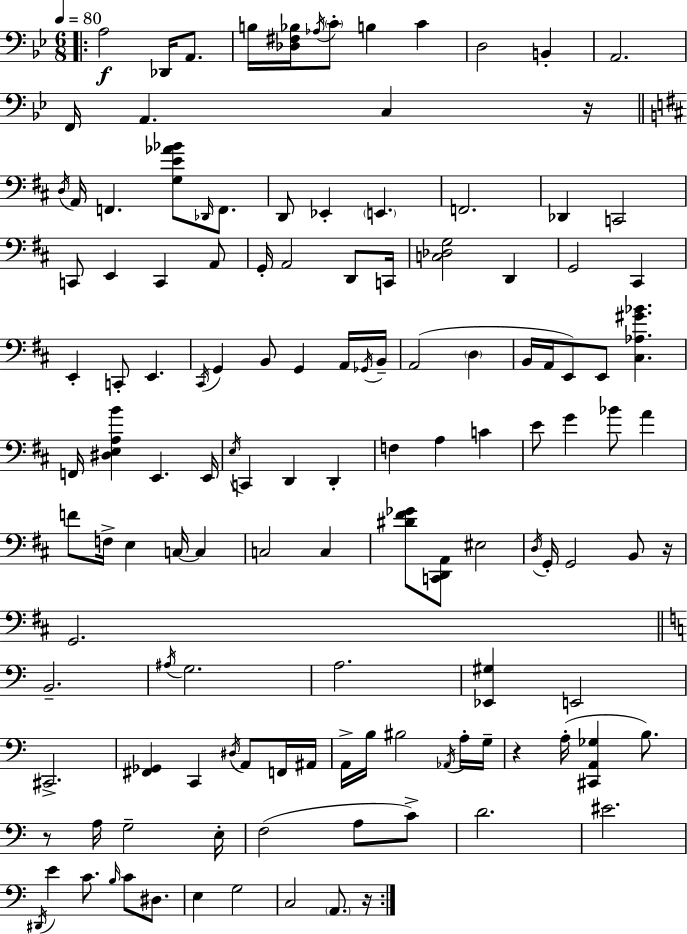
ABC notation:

X:1
T:
M:6/8
L:1/8
Q:1/4=80
K:Gm clef=bass
|: !f!A,4 _D,,/2 A,,3/2 | =B,/2 [_D,^F,_B,]/2 {/_A,/2} .C =B,2 C2 | D,4 .=B,,2 | A,,6 |
F,,/2 A,,3 C,2 z/2 ||
K:Bm clef=bass
{/D,/2} A,,/2 =F,,3 [G,E_A_B] {_D,,/2} =F,,3/2 | D,, ._E,,2 =E,,3 | =F,,6 | _D,,2 =C,,4 |
=C,, E,,2 =C,,2 A,, | .G,,/2 A,,4 D,, =C,,/2 | [=C,_D,G,]4 =D,,2 | G,,4 C,,2 |
.E,,2 .=C,, E,,3 | {/C,,/2} G,,2 B,, G,,2 A,,/2 {/_G,,/2} !tenuto!B,,/2 | (A,,4 D,2 | B,,/2 A,,/2 E,,) E,, [C,_A,^G_B]3 |
=F,,/2 [^D,E,A,B]2 E,,3 E,,/2 | {/E,/2} =C,,2 D,,2 .D,,2 | =F,2 A,2 =C2 | E G2 _B A2 |
=F !accent!=F,/2 E,2 =C,/2- =C,2 | =C,4 =C,2 | [^DF_G] [=C,,=D,,A,,] ^E,4 | {/D,/2} .G,,/2 G,,4 B,, z/2 |
G,,6 ||
K:C clef=bass
!tenuto!B,,6 | {/^A,/2} G,6 | A,6 | [_E,,^G,]2 =E,,4 |
!accent!^C,,6 | [^F,,_G,,]2 C,,2 {/^D,/2} A,, =F,,/2 ^A,,/2 | !accent!A,,/2 B,/2 ^B,4 {/_A,,/2} .=A,/2 !tenuto!G,/2 | z2 (.A,/2 [^C,,A,,_G,]2 B,3/2) |
z A,/2 !tenuto!G,4 .E,/2 | (F,4 A, !accent!C) | D6 | ^E6 |
{/^D,,/2} E2 C3/2 {B,/2} C ^D,3/2 | E,2 G,4 | C,4 A,,3/2 z/2 :|